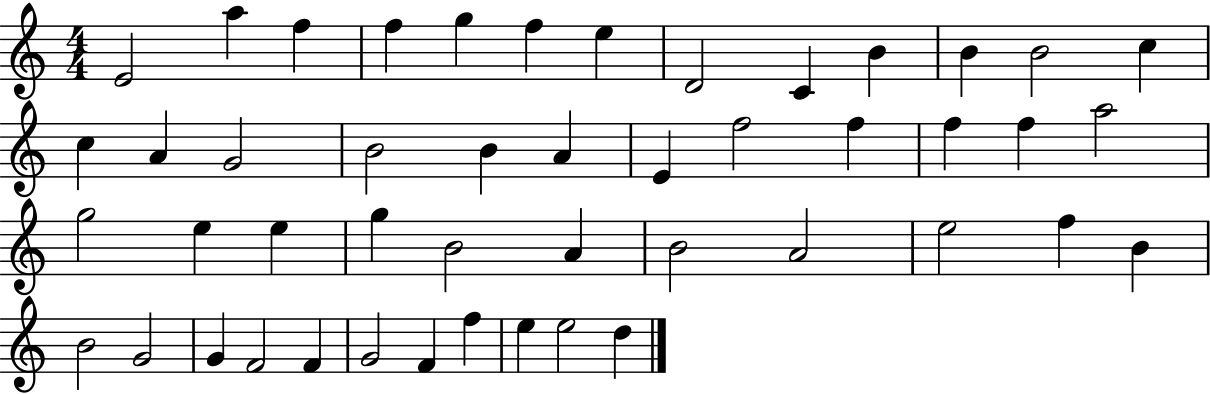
{
  \clef treble
  \numericTimeSignature
  \time 4/4
  \key c \major
  e'2 a''4 f''4 | f''4 g''4 f''4 e''4 | d'2 c'4 b'4 | b'4 b'2 c''4 | \break c''4 a'4 g'2 | b'2 b'4 a'4 | e'4 f''2 f''4 | f''4 f''4 a''2 | \break g''2 e''4 e''4 | g''4 b'2 a'4 | b'2 a'2 | e''2 f''4 b'4 | \break b'2 g'2 | g'4 f'2 f'4 | g'2 f'4 f''4 | e''4 e''2 d''4 | \break \bar "|."
}